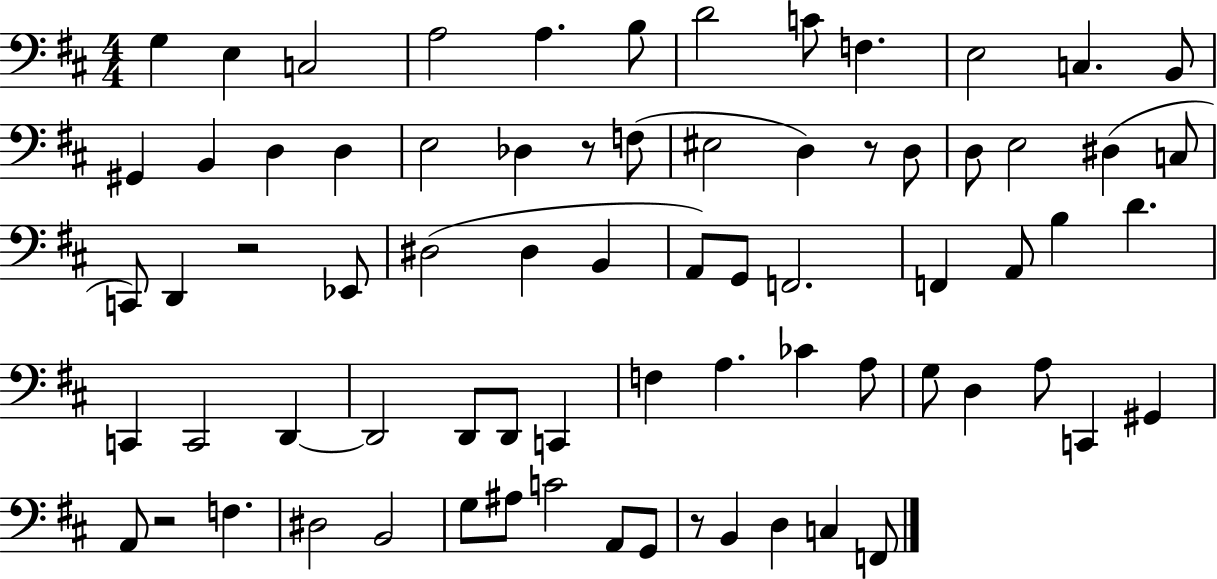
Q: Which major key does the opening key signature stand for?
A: D major